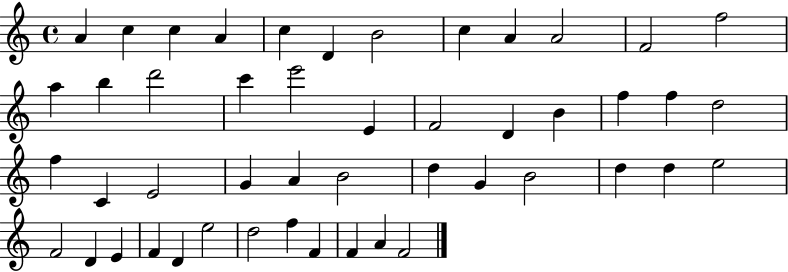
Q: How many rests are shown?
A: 0